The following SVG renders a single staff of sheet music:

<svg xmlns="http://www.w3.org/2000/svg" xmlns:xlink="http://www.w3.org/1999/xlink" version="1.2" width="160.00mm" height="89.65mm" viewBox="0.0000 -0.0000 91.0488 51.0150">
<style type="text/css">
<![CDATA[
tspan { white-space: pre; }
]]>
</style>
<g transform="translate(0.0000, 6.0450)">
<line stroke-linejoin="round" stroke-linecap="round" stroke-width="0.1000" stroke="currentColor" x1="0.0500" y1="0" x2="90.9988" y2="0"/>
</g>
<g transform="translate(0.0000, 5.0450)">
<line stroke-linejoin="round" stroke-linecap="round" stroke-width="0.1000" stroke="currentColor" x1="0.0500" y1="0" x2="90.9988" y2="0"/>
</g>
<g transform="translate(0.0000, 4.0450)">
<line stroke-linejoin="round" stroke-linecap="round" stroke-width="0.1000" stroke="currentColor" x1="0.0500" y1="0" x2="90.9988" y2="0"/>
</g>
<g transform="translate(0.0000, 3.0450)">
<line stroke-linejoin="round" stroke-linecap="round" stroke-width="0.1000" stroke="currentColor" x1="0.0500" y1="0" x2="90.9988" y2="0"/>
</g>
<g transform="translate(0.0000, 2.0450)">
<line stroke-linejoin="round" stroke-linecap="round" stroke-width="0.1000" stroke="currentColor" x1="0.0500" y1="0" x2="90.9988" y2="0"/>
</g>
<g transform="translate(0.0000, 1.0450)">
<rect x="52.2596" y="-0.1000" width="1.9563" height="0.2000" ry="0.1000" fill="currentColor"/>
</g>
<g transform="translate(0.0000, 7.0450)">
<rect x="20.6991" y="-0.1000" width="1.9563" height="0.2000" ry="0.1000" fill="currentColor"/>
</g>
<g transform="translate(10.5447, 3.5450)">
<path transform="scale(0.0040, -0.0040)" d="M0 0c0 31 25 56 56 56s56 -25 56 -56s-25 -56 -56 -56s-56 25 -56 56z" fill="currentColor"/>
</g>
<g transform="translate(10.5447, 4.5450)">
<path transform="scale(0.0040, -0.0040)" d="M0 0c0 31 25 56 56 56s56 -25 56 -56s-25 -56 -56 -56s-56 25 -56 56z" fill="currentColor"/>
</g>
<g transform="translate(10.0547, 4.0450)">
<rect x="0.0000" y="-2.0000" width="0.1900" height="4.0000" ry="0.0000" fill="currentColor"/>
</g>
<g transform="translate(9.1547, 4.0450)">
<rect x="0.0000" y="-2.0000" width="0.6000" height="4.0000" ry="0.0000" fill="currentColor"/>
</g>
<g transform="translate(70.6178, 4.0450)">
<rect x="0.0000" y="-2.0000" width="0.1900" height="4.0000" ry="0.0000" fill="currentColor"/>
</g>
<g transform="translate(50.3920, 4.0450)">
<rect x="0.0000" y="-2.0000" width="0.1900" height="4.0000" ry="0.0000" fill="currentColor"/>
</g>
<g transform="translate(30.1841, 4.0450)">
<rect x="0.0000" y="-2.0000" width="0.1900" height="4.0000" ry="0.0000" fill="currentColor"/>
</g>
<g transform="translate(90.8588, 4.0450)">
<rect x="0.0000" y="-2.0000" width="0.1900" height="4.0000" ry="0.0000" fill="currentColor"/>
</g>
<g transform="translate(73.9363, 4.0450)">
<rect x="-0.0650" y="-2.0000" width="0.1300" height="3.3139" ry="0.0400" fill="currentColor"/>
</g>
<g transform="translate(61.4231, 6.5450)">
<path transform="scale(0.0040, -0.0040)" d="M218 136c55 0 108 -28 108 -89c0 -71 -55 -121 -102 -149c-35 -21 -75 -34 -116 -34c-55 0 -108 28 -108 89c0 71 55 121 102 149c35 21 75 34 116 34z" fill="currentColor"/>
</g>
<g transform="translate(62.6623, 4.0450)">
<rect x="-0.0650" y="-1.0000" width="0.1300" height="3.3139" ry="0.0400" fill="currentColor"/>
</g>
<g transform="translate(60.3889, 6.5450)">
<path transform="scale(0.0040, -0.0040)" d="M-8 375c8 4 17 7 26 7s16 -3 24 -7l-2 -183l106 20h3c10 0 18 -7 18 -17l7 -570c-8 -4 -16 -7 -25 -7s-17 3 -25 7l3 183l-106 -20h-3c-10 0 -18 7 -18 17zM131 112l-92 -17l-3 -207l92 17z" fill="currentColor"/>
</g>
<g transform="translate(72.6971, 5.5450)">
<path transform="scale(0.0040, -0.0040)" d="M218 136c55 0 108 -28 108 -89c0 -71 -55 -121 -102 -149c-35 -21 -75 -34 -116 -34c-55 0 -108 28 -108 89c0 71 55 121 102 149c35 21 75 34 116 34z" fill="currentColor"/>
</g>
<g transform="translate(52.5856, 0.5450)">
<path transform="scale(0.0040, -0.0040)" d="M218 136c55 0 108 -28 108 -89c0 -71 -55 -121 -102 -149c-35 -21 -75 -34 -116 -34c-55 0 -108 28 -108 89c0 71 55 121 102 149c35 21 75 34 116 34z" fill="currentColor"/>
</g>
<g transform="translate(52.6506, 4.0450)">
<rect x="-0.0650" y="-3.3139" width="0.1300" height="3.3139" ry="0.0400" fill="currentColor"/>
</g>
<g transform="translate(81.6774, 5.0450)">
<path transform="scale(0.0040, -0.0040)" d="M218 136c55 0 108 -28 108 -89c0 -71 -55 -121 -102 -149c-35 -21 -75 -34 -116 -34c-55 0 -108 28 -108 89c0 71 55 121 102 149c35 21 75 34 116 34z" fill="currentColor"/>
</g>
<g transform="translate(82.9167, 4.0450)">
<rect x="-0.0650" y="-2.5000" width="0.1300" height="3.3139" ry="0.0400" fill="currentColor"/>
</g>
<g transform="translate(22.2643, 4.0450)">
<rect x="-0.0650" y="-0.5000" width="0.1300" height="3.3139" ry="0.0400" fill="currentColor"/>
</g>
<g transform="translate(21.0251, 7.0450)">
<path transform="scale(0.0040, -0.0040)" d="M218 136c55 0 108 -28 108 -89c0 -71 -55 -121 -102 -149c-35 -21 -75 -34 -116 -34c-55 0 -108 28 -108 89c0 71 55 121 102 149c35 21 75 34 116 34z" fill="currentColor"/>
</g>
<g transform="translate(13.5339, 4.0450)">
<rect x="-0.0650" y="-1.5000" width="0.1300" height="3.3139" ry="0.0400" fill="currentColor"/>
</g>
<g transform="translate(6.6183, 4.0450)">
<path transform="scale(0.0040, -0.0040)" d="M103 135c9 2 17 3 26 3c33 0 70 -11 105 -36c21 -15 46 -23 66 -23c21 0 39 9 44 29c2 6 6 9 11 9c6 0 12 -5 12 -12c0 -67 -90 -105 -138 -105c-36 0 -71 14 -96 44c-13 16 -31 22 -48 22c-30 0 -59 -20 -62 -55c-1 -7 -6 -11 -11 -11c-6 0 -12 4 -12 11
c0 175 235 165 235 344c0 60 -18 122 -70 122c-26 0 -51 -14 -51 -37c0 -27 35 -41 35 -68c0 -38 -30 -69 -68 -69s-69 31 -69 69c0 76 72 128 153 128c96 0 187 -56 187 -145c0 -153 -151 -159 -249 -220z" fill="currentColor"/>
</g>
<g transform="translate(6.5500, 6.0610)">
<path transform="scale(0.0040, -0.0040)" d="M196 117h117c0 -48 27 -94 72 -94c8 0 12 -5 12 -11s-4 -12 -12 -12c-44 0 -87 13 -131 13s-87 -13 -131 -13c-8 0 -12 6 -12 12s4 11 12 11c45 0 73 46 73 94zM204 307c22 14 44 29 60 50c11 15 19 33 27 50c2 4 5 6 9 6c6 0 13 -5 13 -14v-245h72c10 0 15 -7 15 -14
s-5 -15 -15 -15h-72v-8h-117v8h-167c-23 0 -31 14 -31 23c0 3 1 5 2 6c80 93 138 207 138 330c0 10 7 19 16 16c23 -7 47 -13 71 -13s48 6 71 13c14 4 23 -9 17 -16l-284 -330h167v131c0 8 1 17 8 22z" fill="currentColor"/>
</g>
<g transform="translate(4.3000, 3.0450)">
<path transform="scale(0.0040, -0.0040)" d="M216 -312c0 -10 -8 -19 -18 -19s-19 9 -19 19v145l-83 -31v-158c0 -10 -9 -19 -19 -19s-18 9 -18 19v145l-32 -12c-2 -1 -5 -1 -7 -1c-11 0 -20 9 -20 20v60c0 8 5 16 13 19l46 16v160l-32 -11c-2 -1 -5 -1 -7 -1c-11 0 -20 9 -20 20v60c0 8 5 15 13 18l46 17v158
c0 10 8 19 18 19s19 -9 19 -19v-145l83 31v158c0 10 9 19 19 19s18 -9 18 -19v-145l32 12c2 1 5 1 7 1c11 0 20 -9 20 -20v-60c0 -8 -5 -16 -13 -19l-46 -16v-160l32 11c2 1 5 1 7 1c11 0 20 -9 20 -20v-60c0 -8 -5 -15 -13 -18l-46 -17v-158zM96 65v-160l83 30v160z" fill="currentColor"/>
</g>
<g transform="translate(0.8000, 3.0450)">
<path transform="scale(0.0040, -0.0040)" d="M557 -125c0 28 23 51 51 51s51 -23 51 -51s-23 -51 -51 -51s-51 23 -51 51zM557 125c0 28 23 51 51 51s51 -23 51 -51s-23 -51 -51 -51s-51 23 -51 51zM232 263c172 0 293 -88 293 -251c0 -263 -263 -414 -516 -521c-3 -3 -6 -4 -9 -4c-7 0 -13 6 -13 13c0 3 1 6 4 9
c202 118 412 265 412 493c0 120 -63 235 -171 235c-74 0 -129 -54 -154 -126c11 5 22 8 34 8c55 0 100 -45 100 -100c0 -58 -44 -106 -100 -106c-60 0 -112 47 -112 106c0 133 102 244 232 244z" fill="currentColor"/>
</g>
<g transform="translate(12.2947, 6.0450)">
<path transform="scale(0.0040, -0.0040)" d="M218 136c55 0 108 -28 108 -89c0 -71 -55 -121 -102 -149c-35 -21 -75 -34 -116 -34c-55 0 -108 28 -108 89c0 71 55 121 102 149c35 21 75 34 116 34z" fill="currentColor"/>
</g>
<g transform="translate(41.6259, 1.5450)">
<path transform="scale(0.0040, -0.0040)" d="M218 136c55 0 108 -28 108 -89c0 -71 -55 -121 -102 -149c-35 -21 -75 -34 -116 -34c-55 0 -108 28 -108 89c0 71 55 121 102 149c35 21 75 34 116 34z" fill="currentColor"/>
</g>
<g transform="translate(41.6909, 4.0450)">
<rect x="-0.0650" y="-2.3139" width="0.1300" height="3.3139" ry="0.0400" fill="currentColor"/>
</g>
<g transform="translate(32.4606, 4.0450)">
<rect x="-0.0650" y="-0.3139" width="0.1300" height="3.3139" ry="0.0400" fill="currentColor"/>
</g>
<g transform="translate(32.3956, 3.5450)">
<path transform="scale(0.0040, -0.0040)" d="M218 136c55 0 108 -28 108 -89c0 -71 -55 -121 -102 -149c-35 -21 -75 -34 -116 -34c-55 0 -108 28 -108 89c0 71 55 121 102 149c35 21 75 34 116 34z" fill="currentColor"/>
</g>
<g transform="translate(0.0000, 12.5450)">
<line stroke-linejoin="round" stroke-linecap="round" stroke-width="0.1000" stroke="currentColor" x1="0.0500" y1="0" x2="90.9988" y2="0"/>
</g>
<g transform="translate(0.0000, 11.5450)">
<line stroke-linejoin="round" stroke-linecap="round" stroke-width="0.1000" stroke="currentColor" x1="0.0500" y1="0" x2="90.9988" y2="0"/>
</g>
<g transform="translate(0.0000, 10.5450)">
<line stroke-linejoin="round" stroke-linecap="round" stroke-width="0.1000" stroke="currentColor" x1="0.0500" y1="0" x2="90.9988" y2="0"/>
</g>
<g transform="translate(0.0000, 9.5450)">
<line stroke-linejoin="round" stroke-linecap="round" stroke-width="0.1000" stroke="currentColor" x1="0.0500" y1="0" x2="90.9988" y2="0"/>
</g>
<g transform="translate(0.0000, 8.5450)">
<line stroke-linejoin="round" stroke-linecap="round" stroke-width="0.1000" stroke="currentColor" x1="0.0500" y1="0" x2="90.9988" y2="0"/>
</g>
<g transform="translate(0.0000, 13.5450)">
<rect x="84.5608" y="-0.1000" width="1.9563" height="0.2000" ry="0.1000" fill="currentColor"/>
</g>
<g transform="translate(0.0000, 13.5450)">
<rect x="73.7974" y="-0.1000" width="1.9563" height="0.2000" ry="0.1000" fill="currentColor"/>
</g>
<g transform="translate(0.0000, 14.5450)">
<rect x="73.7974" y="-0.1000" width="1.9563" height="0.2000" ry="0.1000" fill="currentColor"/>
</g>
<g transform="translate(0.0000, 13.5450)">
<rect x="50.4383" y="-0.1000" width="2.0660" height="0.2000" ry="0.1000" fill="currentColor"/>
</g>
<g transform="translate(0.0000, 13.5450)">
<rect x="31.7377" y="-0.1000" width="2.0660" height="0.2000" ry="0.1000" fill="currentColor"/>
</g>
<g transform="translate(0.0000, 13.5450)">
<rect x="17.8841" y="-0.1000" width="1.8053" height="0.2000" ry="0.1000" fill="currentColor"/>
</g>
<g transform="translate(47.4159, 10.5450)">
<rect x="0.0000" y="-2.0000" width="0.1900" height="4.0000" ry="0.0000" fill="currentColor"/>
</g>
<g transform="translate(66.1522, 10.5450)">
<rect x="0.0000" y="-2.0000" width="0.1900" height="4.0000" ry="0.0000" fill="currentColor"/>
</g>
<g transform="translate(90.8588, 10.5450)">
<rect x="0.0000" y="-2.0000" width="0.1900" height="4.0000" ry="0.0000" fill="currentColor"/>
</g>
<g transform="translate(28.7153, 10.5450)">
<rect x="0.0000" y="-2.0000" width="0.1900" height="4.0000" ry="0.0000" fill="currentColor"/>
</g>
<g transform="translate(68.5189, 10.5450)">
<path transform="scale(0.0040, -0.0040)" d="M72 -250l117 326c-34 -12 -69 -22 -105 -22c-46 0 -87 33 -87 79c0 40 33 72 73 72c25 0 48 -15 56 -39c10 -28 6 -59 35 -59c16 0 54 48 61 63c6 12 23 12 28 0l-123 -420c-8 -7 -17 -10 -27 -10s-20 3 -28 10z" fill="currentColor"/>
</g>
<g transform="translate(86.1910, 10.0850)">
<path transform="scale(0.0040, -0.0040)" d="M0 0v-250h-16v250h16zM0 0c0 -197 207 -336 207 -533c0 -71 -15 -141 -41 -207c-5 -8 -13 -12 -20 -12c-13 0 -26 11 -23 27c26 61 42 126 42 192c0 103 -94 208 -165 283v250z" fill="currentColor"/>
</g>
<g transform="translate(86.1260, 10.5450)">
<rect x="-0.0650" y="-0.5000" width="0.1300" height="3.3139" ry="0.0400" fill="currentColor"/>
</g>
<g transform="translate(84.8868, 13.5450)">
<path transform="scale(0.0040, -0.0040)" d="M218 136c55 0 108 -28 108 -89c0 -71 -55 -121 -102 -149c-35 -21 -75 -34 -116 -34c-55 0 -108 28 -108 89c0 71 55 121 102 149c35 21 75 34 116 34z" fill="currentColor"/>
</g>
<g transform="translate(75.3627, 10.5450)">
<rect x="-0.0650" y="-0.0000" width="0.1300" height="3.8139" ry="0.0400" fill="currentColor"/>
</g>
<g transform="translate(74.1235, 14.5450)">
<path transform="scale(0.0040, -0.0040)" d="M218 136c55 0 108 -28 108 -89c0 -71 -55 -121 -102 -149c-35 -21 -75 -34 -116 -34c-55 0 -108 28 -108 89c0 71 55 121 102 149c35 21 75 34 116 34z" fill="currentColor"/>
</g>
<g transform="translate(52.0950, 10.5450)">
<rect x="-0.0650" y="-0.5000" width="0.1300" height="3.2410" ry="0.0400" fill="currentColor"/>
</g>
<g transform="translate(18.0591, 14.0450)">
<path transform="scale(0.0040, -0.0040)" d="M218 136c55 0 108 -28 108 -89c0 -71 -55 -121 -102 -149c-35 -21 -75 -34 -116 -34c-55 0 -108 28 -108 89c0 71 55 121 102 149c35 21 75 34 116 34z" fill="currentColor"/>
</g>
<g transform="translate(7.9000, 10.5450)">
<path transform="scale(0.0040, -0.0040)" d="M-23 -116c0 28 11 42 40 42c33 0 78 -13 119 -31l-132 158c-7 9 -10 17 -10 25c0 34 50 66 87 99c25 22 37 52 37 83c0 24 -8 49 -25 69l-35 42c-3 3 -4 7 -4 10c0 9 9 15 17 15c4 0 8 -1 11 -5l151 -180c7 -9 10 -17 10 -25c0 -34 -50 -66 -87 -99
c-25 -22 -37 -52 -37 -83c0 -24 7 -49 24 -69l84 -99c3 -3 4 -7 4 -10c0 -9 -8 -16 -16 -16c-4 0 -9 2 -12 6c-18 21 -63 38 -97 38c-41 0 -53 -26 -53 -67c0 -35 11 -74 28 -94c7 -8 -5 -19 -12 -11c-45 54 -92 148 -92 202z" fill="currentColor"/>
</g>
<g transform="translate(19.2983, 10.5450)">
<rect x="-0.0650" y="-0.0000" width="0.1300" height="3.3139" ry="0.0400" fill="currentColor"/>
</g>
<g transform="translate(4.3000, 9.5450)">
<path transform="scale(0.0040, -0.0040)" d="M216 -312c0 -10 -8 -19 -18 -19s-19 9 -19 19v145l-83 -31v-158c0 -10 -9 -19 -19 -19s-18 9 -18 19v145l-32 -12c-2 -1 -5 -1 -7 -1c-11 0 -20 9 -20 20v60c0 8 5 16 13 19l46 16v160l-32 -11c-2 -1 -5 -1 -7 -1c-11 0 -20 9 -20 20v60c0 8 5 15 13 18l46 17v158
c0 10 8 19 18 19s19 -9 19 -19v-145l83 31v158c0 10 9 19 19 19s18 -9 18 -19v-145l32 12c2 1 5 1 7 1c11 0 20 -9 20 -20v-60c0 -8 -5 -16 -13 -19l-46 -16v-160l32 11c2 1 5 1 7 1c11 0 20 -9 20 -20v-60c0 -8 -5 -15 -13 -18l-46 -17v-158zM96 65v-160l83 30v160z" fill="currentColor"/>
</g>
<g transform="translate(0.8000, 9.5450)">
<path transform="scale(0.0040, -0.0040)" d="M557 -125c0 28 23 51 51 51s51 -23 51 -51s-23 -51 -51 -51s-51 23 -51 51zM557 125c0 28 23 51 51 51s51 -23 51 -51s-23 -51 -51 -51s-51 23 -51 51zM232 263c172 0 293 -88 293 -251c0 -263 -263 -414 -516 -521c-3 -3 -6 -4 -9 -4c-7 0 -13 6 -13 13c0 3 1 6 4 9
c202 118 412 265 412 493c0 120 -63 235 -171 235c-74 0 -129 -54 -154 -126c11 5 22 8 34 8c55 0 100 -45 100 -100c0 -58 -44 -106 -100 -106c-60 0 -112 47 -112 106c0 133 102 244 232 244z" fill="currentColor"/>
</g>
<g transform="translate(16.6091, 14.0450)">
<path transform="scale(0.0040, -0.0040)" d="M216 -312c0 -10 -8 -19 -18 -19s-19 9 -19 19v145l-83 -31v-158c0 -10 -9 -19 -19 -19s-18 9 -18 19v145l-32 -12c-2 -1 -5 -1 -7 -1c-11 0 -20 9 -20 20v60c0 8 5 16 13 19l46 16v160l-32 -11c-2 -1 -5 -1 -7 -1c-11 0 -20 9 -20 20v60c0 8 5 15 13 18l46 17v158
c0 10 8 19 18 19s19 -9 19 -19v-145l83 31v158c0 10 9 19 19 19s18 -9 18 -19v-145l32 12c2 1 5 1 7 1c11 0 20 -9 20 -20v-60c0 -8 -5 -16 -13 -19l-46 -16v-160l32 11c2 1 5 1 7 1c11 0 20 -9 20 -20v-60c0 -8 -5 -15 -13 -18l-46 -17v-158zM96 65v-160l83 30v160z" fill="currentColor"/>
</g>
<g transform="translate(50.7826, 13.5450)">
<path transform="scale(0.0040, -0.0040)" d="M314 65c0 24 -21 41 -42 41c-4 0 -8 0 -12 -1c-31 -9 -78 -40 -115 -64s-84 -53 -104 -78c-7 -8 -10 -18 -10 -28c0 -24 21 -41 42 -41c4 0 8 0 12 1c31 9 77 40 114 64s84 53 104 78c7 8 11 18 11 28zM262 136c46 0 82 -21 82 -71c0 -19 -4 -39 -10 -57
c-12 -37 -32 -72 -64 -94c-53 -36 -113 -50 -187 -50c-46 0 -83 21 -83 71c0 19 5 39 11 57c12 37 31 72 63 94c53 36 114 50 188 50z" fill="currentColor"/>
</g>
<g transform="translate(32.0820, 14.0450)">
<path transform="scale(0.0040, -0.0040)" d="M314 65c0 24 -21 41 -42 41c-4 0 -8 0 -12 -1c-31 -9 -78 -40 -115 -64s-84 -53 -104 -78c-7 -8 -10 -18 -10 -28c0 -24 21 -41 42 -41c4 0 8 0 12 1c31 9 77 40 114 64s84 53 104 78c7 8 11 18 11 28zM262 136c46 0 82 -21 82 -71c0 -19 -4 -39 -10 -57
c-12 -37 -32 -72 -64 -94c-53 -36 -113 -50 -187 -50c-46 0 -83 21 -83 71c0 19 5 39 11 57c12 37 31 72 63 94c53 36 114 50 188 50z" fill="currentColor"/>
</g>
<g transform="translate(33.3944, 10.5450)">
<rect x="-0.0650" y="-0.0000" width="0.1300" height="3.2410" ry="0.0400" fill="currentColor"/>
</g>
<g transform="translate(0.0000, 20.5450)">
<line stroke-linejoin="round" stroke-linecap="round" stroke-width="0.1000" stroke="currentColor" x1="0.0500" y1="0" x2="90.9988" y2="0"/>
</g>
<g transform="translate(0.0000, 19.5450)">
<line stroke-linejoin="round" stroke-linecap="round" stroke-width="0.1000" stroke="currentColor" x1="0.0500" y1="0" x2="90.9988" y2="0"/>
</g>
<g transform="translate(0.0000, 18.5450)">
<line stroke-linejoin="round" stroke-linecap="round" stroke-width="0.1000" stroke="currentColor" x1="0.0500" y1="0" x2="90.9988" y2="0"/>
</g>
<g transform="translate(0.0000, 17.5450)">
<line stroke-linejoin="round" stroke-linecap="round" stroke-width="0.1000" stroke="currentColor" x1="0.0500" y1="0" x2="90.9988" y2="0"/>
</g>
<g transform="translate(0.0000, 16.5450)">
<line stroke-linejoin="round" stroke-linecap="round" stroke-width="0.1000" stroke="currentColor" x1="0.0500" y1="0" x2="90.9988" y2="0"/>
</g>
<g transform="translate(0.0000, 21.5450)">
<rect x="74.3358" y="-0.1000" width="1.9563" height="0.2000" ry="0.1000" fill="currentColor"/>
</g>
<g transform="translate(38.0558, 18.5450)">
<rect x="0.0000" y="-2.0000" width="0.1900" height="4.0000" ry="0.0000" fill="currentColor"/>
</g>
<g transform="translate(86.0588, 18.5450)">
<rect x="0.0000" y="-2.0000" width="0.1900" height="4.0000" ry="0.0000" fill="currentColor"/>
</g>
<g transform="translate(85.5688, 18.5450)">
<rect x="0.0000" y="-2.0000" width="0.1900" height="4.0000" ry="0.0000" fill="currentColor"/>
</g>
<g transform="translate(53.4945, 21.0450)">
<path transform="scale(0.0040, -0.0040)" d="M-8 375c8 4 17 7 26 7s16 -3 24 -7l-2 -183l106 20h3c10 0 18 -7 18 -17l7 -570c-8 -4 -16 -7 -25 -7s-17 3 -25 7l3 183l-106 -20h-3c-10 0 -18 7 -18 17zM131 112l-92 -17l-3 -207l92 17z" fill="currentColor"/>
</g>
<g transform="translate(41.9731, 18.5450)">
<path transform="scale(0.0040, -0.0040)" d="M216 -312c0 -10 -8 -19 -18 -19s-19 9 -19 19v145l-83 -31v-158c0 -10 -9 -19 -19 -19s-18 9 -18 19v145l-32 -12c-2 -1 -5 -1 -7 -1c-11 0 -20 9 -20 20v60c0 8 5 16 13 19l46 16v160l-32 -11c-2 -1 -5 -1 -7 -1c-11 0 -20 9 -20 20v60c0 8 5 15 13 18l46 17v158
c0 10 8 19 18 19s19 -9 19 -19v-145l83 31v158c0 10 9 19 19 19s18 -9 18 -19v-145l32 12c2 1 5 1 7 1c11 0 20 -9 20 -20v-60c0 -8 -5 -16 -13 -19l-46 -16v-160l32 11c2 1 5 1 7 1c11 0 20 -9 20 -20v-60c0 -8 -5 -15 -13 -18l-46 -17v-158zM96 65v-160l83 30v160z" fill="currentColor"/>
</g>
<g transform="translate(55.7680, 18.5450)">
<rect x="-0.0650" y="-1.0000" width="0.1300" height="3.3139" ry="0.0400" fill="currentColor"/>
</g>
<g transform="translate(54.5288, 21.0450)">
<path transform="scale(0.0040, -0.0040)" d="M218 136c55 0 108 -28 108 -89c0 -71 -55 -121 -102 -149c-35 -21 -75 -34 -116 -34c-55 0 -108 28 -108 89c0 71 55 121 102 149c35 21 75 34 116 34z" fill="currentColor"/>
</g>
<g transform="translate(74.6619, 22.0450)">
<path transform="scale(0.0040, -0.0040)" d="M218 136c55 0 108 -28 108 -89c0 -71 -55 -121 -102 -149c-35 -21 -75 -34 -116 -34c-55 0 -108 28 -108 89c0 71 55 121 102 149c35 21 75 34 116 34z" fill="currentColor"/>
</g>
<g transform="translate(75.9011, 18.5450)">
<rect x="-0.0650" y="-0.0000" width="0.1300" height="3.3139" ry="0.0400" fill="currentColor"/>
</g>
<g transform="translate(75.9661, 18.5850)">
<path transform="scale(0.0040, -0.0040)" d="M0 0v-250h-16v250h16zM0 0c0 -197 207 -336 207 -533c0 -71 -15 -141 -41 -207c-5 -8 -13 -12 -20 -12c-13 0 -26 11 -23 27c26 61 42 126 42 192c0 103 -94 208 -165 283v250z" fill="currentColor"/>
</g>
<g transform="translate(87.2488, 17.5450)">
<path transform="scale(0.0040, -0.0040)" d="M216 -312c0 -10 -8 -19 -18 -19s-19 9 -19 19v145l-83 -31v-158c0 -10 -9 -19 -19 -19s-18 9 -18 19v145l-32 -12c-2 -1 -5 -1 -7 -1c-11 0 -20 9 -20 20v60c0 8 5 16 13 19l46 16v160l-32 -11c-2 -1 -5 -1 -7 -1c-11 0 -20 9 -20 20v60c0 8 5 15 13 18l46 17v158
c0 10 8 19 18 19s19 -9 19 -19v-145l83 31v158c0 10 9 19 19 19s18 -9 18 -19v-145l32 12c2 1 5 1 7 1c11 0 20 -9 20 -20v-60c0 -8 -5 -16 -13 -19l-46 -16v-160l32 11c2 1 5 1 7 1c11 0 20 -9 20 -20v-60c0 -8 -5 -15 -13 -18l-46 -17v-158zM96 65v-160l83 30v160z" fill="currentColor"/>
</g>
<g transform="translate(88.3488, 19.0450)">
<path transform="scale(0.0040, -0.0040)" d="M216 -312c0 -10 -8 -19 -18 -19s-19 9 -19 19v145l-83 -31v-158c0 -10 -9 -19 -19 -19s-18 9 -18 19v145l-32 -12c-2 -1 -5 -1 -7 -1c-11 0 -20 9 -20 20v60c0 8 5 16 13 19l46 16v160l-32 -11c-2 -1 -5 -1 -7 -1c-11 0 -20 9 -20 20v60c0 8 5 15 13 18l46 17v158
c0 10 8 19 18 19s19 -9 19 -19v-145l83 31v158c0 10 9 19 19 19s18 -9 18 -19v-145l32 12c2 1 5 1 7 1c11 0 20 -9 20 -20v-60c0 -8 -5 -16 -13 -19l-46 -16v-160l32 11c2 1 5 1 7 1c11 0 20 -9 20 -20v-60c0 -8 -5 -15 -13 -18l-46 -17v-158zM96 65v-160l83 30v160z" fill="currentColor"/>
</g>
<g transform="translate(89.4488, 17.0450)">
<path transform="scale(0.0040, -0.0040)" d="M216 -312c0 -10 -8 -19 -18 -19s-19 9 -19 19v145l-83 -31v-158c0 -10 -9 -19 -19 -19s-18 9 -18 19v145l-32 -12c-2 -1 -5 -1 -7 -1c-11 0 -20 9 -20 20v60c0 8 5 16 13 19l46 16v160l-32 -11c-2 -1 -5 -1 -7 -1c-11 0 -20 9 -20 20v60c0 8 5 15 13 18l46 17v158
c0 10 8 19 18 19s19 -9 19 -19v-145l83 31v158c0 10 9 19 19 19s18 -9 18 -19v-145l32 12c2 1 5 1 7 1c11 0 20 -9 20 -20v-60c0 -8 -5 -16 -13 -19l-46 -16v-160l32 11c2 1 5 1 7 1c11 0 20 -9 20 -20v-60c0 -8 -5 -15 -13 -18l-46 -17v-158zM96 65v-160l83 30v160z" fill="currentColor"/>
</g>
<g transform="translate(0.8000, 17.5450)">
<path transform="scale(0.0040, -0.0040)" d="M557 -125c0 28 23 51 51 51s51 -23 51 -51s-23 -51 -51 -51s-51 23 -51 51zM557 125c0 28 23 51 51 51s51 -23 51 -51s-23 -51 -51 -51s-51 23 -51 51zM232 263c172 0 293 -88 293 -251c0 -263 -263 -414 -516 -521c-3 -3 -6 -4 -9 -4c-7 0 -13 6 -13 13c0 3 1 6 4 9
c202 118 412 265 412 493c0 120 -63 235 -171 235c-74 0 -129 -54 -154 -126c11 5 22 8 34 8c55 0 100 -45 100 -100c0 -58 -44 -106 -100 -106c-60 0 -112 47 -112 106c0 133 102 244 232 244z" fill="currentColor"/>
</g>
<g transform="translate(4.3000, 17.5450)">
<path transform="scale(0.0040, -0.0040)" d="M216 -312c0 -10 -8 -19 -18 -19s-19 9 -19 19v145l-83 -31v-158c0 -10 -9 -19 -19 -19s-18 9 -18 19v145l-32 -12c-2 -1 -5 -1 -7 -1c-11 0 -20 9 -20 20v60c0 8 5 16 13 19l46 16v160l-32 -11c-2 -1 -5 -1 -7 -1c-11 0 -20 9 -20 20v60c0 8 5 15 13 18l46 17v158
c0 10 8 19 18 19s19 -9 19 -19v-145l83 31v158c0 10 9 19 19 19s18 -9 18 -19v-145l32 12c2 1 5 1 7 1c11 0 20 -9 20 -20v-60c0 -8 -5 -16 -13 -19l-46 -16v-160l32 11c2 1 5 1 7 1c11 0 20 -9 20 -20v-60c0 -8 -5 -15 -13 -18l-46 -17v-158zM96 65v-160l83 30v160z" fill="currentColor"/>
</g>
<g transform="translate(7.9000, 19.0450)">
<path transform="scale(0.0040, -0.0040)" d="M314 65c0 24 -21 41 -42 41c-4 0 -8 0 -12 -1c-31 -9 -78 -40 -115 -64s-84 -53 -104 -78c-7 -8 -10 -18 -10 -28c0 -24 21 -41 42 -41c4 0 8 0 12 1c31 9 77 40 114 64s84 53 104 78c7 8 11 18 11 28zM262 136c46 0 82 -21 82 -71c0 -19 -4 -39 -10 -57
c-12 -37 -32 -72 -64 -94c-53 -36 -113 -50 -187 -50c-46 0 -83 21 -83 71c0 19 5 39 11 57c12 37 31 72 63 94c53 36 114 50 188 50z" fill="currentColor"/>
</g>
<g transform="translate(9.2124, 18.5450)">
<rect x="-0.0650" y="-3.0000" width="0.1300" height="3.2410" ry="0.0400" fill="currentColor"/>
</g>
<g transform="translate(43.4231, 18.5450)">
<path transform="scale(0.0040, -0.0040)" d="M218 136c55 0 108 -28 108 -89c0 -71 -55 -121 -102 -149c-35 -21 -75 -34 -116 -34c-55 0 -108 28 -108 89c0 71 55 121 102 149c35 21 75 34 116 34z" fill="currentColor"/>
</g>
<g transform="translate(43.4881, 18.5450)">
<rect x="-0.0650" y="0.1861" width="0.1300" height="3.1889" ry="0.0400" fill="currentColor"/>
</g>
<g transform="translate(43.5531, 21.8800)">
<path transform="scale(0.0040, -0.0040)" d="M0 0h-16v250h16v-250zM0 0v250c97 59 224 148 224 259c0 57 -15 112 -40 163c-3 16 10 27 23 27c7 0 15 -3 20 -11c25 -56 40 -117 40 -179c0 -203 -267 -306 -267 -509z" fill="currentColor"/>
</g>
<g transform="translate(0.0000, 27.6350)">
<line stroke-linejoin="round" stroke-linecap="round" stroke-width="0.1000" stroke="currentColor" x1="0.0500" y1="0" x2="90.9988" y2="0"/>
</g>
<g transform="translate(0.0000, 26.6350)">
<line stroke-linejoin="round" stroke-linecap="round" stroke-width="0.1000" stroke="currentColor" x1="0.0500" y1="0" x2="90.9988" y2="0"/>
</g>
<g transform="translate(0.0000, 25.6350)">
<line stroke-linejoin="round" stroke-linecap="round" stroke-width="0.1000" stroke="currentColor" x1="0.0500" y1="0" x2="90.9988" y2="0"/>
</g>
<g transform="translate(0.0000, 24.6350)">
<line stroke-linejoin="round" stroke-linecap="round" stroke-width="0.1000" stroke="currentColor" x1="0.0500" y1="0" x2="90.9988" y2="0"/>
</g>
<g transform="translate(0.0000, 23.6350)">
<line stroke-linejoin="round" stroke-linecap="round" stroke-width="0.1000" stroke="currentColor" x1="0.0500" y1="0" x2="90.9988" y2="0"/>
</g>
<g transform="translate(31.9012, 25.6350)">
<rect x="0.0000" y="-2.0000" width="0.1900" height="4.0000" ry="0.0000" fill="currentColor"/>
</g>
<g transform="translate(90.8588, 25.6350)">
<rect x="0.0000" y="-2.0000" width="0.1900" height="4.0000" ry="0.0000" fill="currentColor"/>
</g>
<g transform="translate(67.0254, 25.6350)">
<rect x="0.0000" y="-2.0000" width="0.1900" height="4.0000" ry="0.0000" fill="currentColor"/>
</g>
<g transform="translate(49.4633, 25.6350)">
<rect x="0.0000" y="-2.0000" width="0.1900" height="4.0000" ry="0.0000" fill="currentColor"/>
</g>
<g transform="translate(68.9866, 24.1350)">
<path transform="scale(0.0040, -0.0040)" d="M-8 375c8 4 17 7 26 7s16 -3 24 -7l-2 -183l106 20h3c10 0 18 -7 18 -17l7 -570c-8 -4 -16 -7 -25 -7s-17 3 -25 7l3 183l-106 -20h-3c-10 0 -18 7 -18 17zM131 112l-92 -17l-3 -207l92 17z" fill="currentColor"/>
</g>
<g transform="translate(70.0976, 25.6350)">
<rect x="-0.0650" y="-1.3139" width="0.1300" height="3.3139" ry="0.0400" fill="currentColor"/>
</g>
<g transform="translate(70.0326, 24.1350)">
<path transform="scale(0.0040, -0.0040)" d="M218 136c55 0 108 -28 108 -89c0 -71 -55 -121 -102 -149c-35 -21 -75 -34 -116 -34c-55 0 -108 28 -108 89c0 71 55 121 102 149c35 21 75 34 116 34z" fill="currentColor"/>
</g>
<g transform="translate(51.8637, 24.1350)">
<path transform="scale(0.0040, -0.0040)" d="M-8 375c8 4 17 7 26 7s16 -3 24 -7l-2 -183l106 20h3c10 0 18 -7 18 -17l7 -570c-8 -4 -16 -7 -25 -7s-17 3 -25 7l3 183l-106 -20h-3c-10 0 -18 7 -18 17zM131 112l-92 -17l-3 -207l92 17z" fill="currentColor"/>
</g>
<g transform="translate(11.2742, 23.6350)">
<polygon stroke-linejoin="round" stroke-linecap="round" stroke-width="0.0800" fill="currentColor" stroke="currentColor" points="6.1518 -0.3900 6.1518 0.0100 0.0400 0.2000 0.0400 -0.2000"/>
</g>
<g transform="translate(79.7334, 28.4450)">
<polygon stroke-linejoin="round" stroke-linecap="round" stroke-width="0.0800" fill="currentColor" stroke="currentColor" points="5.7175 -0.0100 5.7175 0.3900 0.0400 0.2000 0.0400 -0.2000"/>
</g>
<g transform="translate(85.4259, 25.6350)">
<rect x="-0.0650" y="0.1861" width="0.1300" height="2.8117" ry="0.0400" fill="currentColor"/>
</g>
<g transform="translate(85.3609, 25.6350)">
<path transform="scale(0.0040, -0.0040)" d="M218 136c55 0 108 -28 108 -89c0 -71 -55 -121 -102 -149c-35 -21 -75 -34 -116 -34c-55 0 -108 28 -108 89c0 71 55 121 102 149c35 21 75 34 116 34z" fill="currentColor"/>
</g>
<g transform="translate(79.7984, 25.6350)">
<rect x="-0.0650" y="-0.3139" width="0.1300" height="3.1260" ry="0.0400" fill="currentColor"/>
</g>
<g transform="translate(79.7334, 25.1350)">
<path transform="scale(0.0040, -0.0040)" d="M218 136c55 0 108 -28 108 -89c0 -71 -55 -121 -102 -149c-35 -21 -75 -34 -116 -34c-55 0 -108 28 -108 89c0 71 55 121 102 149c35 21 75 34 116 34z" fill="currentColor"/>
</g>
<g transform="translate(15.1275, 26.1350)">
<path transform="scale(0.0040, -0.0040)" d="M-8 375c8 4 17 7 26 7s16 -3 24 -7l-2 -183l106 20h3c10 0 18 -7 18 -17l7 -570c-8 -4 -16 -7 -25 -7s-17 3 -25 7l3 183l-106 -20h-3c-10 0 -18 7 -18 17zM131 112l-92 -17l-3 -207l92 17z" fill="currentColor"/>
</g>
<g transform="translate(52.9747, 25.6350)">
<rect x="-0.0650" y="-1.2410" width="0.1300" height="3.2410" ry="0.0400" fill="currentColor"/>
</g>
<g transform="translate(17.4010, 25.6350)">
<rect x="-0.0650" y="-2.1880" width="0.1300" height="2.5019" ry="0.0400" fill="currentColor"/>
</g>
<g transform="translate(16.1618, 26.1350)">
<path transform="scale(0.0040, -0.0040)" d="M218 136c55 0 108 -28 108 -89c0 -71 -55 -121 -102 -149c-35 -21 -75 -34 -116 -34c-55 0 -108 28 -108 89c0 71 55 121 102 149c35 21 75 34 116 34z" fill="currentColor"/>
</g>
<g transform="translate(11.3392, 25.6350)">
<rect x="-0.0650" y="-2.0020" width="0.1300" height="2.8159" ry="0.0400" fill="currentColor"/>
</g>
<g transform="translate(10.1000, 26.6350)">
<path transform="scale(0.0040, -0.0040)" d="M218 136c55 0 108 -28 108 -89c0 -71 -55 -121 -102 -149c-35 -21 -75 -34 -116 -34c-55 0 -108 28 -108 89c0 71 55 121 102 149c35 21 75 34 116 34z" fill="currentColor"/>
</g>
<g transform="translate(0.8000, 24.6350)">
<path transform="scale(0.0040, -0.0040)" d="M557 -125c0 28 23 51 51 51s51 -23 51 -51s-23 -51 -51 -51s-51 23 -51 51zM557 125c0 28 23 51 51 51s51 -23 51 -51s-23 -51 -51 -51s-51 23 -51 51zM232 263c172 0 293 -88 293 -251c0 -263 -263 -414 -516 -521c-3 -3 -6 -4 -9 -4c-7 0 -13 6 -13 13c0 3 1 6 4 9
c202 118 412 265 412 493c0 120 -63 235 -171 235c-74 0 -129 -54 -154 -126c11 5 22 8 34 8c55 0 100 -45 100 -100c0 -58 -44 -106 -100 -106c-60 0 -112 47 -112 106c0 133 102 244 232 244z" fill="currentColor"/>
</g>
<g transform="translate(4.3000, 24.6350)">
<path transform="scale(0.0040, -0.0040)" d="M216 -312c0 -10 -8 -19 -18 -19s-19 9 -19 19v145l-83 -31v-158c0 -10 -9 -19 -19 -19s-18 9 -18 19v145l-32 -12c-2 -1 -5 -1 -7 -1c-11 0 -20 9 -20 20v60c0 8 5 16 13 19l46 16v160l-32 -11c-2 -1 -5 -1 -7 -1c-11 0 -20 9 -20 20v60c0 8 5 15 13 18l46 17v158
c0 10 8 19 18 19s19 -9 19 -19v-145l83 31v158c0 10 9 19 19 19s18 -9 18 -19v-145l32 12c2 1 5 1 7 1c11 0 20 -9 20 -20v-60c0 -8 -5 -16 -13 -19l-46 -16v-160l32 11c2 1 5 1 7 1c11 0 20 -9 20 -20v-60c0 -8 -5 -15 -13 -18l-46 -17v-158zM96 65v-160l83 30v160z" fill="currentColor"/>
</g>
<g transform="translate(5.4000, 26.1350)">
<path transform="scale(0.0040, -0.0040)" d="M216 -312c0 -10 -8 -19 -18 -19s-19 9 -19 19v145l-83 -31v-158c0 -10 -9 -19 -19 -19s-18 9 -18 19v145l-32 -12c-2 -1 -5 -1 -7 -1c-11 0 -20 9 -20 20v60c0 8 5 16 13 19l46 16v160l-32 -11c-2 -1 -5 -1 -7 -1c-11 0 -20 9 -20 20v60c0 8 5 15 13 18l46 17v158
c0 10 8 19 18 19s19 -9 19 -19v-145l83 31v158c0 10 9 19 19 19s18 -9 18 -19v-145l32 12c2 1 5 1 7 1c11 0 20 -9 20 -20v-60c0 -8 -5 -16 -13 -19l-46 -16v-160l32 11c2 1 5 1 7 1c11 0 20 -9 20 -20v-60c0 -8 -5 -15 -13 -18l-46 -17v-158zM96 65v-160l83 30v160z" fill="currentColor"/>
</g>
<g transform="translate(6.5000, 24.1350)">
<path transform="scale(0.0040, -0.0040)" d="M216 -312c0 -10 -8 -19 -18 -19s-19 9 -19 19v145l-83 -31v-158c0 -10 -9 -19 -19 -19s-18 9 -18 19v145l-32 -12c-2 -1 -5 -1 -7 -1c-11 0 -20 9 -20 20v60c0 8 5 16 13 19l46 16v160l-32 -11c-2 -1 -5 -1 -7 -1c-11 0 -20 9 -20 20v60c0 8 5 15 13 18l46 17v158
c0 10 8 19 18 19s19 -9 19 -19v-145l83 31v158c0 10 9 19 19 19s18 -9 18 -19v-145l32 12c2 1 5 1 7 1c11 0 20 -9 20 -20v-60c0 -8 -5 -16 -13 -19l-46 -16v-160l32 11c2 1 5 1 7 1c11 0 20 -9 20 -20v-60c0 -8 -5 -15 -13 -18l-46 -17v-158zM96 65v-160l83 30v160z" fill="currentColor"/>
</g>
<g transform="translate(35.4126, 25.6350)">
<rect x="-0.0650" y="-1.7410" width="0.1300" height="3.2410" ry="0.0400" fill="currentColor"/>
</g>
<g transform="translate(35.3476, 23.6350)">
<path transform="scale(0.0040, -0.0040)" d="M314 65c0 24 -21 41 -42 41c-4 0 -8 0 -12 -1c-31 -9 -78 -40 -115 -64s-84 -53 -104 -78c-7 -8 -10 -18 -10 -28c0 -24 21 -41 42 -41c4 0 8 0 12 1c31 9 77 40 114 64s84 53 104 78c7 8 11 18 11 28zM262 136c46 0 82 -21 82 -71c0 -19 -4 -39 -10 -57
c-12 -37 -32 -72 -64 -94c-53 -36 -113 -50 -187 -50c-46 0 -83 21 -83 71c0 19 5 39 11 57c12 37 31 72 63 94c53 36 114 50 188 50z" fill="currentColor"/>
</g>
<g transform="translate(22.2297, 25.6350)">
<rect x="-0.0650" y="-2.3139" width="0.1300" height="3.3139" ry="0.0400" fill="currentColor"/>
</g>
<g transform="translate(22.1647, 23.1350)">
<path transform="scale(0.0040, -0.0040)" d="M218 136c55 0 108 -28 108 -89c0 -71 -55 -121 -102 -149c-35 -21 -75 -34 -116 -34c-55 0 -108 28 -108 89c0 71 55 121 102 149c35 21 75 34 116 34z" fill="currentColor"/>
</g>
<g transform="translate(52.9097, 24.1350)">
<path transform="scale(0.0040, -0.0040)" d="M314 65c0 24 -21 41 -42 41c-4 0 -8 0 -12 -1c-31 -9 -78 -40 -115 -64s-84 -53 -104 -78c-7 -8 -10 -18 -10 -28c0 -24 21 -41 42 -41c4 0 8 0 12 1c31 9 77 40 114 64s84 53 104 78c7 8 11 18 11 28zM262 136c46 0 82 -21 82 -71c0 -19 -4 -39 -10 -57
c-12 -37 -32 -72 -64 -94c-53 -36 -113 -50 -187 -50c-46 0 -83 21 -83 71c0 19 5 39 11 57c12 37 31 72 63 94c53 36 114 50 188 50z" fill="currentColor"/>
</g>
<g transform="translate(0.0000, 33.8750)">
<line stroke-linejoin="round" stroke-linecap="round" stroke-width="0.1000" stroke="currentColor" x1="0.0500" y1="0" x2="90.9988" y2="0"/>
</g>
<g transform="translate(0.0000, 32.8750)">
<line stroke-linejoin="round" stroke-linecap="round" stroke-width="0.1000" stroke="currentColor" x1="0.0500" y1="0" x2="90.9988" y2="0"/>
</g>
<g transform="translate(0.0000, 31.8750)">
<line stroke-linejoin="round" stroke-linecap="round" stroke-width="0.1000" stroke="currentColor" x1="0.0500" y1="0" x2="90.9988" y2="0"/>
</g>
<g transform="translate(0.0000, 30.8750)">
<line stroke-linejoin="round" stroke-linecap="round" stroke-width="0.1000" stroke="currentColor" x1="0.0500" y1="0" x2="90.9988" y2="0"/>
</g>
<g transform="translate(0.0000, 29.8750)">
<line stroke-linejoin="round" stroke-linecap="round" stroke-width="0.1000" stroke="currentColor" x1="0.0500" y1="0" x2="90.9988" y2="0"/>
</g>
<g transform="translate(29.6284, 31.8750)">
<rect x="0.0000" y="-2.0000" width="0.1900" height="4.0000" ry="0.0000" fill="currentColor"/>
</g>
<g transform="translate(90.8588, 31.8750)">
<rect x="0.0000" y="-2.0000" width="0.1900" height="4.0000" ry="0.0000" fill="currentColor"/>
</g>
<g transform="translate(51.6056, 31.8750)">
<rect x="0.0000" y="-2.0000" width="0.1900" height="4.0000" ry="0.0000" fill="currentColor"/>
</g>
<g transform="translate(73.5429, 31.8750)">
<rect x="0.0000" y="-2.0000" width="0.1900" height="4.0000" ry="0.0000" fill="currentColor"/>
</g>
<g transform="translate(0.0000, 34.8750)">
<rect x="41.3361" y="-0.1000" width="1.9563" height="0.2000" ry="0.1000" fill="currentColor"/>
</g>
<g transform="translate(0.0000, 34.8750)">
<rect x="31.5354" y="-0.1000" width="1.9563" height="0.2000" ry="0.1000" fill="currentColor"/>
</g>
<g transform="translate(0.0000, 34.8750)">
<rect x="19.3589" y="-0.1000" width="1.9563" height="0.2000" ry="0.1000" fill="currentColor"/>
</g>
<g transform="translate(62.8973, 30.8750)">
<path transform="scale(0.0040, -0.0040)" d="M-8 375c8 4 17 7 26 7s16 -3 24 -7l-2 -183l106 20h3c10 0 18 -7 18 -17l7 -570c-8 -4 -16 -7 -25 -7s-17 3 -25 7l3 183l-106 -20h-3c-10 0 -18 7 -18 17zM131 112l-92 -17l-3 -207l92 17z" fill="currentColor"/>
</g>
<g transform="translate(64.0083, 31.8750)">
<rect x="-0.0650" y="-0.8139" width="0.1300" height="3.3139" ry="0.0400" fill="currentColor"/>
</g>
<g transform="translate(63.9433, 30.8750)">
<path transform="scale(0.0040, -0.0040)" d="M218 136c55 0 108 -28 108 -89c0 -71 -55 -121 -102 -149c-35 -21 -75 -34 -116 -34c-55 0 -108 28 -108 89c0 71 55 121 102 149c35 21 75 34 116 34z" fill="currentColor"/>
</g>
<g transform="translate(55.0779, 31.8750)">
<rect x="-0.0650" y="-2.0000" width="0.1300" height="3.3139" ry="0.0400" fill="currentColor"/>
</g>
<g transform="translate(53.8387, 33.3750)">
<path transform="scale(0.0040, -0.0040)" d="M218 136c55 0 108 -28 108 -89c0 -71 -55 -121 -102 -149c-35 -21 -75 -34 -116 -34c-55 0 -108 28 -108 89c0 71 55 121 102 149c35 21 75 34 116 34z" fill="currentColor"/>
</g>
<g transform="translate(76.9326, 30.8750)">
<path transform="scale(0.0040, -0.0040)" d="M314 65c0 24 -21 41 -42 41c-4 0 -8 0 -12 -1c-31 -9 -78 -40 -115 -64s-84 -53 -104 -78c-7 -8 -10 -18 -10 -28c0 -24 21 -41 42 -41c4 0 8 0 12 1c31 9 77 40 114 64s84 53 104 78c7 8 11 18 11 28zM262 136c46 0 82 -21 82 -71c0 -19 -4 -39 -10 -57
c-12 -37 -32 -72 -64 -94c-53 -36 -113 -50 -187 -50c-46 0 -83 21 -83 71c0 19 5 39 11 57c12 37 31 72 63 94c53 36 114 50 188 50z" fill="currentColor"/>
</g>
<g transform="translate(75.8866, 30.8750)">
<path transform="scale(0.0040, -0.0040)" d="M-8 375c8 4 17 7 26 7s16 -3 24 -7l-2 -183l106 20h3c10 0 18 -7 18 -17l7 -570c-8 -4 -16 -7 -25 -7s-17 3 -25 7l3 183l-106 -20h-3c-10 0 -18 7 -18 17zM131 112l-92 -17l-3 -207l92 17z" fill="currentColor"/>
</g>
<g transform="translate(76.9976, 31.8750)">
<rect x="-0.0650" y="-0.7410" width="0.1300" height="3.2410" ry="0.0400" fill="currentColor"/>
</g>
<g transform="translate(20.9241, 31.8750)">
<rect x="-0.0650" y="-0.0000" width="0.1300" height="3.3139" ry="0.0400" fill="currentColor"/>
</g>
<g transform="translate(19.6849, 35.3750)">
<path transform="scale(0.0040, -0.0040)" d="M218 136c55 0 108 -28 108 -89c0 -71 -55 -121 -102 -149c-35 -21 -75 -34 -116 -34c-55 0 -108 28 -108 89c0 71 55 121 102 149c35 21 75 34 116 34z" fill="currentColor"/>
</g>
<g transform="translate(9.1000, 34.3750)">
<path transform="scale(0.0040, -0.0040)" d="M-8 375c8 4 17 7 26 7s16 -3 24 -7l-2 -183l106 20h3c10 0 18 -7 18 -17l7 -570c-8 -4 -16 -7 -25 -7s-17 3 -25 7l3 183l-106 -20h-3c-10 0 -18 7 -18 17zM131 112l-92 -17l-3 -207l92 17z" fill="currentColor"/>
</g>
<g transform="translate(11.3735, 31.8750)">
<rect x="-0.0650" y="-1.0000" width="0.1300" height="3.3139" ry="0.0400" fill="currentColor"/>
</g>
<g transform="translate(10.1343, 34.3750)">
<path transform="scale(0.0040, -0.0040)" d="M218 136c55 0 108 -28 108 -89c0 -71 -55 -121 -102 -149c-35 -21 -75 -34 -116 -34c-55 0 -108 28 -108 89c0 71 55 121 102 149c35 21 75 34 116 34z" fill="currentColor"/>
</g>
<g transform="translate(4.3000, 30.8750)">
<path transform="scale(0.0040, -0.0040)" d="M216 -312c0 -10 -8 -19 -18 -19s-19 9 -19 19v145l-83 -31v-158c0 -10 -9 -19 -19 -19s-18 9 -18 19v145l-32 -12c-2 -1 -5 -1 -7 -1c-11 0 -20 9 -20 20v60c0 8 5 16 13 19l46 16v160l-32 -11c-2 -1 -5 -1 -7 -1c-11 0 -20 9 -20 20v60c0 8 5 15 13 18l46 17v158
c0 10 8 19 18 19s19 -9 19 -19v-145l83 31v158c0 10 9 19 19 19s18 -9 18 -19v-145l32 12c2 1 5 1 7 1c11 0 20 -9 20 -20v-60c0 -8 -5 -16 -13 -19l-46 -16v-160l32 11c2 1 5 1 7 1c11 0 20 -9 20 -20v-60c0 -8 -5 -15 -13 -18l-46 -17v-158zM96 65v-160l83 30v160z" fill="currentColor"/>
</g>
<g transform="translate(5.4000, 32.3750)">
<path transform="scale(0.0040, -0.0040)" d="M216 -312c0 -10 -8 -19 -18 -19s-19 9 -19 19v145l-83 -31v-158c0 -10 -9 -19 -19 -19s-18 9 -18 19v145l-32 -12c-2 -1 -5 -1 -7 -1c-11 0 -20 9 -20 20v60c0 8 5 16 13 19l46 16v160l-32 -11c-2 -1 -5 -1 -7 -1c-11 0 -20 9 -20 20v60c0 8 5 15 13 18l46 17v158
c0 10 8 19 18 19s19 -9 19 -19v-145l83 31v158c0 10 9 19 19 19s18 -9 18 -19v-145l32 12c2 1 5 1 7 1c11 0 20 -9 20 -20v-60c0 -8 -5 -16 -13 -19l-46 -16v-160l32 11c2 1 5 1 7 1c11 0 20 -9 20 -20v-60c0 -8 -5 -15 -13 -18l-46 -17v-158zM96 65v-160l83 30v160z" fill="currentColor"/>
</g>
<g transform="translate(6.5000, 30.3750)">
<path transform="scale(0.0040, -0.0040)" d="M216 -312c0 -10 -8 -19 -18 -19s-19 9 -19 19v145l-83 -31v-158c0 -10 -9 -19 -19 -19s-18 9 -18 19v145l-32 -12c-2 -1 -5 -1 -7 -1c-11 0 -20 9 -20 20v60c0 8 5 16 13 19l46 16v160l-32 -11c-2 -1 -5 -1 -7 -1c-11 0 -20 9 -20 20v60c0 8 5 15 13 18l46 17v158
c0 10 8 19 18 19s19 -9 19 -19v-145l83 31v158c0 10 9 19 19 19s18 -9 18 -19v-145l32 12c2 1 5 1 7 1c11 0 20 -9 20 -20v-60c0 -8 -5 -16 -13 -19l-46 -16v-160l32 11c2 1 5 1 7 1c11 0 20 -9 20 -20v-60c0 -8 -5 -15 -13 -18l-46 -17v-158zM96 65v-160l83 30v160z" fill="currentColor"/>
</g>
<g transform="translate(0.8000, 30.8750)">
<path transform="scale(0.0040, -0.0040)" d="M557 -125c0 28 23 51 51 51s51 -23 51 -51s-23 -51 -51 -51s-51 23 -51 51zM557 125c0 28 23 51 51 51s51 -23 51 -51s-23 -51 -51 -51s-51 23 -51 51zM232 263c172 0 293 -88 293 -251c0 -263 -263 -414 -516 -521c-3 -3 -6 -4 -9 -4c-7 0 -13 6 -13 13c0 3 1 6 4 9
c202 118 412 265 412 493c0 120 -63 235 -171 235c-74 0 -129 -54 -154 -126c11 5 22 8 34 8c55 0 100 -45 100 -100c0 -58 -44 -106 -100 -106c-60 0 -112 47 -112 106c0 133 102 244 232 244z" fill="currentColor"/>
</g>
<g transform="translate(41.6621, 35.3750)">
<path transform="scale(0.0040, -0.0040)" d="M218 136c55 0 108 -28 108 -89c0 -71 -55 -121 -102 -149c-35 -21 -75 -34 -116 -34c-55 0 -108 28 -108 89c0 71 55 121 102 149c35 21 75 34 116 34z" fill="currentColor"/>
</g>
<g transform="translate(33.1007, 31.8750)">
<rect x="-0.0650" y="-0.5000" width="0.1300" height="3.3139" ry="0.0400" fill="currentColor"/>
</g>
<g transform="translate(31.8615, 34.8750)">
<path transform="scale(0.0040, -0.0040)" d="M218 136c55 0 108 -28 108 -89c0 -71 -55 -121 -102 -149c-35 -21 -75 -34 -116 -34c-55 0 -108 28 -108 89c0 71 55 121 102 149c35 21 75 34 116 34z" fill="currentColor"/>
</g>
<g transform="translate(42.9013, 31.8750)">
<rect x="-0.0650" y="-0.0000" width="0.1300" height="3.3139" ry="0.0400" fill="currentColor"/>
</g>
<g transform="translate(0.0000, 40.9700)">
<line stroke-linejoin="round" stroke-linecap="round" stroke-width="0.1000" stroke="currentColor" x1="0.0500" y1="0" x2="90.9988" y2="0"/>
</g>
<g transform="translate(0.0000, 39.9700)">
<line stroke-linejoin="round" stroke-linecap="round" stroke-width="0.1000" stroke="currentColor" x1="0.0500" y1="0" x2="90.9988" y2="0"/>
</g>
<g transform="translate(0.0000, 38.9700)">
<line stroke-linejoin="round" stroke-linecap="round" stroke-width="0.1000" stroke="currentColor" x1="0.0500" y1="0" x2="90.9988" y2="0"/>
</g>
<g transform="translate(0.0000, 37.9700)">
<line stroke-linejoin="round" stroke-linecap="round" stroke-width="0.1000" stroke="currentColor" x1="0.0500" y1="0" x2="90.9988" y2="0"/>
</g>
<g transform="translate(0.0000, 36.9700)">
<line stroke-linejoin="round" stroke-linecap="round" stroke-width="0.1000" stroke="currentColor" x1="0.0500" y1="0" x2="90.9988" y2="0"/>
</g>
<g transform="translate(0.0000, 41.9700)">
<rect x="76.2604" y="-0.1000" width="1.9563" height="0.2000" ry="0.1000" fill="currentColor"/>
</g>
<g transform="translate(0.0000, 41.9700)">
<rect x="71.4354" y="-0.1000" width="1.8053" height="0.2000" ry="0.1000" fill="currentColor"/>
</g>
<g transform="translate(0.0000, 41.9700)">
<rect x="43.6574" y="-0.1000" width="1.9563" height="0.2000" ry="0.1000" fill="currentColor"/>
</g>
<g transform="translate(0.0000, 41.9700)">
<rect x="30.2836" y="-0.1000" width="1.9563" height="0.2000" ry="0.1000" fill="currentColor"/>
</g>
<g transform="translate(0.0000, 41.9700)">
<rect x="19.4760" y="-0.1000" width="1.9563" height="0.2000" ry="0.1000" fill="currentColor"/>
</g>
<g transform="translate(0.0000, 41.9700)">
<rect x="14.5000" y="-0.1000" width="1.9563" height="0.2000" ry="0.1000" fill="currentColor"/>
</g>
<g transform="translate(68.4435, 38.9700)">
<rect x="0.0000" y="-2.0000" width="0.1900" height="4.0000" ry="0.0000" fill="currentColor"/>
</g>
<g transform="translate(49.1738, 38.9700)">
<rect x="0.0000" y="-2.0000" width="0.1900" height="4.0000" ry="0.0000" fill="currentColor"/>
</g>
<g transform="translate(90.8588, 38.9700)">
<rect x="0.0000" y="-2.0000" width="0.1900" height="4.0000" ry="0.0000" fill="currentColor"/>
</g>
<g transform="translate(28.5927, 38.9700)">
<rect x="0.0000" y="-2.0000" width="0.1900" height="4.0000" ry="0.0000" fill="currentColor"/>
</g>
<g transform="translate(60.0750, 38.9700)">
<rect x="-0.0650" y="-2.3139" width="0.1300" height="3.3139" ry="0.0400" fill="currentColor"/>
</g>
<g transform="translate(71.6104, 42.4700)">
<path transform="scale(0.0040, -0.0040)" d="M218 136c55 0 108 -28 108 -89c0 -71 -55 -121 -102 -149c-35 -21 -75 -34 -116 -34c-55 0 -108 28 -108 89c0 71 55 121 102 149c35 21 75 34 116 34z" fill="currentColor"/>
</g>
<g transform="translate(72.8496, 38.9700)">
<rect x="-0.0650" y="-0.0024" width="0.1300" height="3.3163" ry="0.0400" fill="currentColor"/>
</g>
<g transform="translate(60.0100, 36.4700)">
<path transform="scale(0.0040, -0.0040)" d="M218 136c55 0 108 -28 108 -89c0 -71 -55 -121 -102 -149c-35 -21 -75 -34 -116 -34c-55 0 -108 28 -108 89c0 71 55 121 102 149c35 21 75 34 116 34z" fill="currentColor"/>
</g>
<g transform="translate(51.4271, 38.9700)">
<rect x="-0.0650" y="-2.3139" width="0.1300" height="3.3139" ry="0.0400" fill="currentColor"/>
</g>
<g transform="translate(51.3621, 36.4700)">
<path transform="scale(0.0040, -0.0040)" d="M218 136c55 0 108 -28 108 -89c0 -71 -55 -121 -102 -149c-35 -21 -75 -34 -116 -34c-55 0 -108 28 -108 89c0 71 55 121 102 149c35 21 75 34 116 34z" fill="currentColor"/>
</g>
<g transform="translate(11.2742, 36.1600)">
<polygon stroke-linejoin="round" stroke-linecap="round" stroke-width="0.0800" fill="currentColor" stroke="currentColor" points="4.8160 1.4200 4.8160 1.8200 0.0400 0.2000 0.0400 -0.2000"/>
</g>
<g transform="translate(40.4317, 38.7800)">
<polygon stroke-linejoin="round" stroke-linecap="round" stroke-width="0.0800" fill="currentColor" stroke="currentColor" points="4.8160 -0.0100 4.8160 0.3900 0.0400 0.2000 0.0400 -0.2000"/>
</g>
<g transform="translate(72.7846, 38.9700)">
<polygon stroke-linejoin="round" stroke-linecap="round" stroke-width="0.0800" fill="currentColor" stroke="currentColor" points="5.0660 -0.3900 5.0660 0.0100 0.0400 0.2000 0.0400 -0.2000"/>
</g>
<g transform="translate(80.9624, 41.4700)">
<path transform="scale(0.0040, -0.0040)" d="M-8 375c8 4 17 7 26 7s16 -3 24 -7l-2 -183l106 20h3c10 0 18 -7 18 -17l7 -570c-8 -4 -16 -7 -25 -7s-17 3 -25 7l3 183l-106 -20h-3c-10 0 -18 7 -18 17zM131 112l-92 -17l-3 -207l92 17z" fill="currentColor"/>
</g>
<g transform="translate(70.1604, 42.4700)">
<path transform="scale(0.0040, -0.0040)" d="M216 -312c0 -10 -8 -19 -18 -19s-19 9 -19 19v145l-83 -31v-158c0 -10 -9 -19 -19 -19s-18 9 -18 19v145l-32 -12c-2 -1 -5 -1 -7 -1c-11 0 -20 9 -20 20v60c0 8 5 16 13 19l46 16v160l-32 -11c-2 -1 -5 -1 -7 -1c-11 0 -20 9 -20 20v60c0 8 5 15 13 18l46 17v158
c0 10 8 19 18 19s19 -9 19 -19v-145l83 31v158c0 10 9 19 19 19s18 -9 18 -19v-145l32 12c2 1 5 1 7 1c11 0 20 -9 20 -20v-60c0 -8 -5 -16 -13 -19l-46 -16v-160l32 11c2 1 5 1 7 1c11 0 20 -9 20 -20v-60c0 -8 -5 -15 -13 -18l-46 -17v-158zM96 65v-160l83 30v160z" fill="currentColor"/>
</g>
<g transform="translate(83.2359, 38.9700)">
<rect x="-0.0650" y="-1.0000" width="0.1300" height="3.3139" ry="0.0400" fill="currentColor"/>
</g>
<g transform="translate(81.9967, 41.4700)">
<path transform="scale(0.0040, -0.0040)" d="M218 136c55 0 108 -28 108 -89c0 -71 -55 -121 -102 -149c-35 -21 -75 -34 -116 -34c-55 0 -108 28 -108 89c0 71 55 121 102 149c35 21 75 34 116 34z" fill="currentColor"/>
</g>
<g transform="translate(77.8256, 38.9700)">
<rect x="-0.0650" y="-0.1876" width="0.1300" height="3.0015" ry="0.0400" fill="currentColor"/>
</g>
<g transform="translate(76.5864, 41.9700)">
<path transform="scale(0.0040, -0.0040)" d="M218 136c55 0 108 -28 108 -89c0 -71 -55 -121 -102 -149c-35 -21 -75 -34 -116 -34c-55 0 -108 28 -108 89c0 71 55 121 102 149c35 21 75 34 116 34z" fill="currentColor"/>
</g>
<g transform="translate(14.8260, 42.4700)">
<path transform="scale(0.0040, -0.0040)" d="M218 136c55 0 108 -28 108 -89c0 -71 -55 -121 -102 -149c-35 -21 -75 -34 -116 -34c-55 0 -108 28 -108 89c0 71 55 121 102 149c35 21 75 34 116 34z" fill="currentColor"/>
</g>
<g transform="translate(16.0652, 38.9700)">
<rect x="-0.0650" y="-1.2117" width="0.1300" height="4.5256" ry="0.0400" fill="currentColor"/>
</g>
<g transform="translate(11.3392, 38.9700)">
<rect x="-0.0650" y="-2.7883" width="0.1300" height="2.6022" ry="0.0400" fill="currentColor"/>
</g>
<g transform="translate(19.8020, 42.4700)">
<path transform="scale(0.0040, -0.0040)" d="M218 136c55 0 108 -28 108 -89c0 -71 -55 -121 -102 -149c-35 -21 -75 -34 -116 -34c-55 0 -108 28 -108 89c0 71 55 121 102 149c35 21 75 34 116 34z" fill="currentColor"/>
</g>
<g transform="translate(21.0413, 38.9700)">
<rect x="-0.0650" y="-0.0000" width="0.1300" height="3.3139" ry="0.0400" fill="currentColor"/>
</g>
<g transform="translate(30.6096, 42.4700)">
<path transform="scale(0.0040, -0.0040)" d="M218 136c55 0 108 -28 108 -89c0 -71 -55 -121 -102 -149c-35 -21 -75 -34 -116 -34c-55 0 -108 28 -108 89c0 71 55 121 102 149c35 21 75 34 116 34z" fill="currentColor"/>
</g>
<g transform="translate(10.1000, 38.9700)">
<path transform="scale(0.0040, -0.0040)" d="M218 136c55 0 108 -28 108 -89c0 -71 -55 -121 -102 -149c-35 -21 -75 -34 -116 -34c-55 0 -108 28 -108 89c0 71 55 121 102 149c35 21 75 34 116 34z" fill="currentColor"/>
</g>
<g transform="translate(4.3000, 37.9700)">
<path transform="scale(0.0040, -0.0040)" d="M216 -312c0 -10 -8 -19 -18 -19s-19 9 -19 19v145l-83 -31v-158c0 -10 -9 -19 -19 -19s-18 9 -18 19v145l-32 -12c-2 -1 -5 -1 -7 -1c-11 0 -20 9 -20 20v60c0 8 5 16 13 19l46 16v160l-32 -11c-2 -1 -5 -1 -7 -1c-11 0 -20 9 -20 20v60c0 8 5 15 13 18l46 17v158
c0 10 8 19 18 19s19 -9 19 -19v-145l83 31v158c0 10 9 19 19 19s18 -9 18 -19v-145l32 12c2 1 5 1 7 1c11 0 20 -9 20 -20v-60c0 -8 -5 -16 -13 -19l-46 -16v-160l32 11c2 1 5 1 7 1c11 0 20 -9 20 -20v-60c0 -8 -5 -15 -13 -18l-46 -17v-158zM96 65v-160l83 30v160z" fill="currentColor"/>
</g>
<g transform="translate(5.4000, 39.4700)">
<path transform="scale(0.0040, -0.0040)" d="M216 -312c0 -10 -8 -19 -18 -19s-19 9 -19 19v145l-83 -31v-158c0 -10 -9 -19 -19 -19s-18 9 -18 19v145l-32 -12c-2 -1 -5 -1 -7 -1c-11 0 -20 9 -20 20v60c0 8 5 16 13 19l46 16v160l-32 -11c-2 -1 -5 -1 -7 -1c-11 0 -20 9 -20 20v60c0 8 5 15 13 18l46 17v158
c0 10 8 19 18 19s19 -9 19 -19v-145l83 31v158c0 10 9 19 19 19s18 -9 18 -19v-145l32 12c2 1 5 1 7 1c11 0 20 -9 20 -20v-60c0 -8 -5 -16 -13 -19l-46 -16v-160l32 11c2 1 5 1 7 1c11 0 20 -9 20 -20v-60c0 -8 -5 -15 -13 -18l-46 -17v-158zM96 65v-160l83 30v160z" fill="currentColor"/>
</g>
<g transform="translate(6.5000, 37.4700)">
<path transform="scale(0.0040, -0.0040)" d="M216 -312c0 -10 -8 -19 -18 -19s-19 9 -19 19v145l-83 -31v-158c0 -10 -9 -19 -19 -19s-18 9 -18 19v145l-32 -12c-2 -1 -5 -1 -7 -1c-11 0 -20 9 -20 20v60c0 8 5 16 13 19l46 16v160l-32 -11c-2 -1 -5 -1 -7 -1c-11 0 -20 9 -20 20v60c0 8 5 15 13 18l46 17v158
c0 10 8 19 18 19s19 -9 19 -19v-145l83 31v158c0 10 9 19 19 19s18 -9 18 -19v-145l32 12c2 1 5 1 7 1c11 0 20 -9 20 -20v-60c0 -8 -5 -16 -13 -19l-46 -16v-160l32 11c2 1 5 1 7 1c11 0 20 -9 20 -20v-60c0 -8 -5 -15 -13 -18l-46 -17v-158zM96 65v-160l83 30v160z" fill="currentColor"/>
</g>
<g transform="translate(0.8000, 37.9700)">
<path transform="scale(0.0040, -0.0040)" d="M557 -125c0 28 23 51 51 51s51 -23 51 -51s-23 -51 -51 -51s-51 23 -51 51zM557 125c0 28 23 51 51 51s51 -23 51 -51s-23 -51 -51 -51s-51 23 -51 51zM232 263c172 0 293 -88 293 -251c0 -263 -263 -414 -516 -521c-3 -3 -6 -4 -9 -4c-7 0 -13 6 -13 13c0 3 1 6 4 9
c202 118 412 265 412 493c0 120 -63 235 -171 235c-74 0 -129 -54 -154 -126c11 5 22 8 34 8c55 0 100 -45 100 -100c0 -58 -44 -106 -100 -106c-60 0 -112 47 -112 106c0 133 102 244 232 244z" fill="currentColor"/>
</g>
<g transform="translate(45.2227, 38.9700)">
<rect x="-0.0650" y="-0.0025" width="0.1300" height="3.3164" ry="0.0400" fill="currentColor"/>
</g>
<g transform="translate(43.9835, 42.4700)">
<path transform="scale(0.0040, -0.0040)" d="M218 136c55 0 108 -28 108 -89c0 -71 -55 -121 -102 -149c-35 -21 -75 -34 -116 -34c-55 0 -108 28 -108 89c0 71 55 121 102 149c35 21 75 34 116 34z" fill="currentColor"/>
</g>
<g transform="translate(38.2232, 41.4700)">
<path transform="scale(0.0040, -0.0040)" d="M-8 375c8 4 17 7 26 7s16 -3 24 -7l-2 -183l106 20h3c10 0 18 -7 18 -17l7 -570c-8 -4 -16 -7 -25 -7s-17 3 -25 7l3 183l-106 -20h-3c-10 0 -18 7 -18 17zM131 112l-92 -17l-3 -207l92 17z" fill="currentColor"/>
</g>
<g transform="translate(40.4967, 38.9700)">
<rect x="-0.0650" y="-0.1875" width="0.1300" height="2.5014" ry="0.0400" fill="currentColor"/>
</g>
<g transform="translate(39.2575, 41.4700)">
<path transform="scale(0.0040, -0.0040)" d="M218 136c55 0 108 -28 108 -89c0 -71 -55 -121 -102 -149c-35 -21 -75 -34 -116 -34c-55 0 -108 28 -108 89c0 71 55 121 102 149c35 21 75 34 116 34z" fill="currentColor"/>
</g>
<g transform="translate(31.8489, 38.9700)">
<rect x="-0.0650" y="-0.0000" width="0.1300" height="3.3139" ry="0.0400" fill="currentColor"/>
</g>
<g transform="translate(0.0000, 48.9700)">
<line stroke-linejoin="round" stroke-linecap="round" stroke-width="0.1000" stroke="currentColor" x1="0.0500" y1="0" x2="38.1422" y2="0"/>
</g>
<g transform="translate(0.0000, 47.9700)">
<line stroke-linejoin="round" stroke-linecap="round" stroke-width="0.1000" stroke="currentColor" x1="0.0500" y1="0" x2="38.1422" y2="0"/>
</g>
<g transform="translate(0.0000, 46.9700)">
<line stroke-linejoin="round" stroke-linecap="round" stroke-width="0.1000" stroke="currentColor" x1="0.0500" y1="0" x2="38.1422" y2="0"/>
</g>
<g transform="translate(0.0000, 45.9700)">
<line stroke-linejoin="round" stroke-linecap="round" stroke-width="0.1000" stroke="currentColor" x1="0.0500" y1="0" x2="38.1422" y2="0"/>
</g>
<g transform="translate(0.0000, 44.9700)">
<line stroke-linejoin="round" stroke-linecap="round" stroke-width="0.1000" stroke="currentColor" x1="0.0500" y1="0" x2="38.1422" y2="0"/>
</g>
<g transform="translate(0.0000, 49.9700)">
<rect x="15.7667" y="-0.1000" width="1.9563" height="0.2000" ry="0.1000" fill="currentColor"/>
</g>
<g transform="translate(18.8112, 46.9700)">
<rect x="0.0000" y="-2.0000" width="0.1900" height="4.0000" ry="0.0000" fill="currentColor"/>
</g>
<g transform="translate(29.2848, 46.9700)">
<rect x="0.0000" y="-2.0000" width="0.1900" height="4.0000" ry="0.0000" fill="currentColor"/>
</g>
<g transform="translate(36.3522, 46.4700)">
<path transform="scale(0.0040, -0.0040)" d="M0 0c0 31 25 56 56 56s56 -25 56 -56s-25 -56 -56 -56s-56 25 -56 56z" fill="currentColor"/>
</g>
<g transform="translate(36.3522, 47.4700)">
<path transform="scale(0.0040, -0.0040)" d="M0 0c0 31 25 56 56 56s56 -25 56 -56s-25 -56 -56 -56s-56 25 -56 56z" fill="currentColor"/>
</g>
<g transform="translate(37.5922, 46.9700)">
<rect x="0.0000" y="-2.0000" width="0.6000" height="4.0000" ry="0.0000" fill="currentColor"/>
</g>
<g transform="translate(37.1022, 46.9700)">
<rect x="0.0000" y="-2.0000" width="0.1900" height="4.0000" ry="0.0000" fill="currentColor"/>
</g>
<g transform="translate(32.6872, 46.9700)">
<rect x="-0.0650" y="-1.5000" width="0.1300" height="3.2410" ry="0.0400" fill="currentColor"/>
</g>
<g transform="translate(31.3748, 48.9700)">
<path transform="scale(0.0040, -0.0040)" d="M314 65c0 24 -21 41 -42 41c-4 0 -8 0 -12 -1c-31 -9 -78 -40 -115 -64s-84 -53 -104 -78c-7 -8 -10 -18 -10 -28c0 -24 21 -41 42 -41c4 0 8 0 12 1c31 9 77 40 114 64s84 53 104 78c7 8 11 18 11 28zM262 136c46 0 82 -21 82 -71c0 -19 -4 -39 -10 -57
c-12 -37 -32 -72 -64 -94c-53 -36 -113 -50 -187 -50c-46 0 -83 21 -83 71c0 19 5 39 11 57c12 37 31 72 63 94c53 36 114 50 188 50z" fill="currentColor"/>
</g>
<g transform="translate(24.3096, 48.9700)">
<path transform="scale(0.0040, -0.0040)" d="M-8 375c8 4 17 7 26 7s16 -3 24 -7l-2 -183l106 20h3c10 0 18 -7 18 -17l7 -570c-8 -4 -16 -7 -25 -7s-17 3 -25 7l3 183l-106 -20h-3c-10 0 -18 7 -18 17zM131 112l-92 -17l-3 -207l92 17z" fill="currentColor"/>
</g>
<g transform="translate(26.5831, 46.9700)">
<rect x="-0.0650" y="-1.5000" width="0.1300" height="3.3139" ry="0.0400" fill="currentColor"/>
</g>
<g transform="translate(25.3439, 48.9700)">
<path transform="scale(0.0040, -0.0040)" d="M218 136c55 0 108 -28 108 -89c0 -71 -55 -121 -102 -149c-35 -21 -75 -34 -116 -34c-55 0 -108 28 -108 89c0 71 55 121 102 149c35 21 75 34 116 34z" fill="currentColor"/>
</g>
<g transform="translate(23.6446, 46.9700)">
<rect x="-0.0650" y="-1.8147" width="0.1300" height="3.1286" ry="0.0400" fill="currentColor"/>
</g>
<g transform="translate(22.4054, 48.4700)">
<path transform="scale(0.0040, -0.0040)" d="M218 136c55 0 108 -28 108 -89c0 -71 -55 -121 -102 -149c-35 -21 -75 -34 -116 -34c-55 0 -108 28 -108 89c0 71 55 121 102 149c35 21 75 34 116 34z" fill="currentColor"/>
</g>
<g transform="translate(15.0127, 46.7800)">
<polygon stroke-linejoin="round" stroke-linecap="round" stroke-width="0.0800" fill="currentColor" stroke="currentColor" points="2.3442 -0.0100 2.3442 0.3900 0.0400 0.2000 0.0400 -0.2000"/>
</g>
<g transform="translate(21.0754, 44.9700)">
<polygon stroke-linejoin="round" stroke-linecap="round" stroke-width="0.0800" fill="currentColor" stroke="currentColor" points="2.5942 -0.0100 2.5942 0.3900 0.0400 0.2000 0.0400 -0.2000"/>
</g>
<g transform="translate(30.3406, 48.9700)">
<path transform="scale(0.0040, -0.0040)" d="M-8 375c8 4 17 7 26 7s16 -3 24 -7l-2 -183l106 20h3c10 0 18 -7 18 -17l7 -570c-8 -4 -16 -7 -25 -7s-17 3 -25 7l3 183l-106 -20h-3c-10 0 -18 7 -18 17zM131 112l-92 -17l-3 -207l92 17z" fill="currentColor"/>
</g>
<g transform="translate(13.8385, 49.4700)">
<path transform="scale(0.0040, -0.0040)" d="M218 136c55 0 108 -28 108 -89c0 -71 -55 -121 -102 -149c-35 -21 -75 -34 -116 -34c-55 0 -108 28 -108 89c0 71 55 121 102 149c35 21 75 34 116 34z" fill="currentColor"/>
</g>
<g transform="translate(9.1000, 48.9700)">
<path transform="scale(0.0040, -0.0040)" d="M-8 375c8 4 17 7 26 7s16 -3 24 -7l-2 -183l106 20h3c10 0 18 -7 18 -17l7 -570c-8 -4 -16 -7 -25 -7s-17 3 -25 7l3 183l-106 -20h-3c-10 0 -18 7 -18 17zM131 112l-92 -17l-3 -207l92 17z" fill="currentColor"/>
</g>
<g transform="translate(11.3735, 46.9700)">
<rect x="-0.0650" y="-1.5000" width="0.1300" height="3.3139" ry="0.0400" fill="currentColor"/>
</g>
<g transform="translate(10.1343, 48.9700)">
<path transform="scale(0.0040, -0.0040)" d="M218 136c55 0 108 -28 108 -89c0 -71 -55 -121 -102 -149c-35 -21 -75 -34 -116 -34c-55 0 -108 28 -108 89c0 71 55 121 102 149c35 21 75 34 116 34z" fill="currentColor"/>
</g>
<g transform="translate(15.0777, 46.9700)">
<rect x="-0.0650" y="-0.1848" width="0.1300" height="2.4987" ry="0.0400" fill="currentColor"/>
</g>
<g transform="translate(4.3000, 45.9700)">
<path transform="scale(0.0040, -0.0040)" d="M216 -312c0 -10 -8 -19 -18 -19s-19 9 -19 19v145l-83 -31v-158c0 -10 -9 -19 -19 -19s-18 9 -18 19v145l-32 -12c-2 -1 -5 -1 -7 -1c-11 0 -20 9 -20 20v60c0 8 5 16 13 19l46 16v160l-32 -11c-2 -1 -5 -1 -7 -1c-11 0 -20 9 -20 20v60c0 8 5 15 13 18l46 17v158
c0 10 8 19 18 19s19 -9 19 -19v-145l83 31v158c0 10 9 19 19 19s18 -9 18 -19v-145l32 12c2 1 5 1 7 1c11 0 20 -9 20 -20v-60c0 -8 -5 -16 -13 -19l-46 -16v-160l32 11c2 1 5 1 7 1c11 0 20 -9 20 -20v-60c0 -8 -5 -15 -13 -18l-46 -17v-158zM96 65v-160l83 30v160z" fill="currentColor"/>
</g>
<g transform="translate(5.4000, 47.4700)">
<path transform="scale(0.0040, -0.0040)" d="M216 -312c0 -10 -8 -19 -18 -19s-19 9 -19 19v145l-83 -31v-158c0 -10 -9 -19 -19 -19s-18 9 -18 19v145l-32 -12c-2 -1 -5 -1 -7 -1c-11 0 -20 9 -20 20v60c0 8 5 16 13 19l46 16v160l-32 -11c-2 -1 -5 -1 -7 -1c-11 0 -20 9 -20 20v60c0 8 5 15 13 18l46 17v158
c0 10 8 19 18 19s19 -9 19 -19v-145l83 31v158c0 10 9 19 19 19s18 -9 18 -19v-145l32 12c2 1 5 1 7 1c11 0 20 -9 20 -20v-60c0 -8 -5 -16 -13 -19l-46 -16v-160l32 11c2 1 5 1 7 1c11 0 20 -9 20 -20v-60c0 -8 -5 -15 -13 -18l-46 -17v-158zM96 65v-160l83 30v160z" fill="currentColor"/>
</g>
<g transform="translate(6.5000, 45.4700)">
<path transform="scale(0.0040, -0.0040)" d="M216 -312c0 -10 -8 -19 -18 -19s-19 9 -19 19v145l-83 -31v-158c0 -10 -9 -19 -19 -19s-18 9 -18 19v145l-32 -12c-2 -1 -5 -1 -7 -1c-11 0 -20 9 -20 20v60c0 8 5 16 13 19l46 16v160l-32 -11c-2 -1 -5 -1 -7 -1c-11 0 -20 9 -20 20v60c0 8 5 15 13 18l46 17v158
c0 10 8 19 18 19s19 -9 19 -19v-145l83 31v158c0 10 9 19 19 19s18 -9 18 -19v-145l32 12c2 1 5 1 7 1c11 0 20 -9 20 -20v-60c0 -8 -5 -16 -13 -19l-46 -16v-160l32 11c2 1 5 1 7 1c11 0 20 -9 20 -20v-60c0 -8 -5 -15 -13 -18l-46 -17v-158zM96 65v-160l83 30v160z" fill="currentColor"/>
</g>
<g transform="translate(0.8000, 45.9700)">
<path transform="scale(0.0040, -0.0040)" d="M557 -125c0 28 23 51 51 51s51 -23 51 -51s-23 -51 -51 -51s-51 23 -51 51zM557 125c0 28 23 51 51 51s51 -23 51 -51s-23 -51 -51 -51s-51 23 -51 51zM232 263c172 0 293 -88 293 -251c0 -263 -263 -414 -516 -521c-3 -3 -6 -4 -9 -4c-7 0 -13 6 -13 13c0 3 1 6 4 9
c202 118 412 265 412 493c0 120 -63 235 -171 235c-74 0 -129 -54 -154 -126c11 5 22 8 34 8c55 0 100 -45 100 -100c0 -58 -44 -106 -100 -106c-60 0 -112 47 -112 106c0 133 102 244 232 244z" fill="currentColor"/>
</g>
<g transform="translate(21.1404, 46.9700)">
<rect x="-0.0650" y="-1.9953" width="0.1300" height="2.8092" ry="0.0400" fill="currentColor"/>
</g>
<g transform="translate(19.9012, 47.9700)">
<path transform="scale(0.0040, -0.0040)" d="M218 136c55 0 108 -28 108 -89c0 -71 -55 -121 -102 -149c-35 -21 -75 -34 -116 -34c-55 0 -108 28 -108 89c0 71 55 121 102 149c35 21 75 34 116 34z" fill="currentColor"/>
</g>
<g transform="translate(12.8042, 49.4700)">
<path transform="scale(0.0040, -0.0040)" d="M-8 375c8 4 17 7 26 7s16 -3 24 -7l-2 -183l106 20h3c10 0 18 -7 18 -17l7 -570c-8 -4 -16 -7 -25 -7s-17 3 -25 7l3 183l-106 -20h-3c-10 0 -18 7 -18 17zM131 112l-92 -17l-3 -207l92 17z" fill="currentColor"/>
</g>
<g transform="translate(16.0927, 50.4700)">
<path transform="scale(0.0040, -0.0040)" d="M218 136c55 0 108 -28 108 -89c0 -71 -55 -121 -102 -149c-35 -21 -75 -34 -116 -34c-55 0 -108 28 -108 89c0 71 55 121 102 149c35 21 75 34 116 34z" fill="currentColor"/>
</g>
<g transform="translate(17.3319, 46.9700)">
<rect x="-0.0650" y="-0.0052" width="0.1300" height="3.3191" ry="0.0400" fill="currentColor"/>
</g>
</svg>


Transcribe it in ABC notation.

X:1
T:
M:2/4
L:1/8
K:G clef=bass
|: G,,2 E,,2 | E,2 B,2 | D2 =F,,2 | A,,2 B,,2 |
z2 ^D,,2 | D,,4 | E,,4 | z C,,2 E,, |
C,4 | ^D, =F,,2 =D,, ||
K:A clef=bass
B,, =C, B,2 | A,4 | =G,4 | =G,2 E, D, |
=F,,2 D,,2 | E,,2 D,,2 | A,,2 =F,2 | =F,4 |
D, D,, D,,2 | D,,2 =F,, D,, | B,2 B,2 | ^D,, E,, =F,,2 |
=G,,2 =F,, D,, | B,, A,, =G,,2 | =G,,4 :|